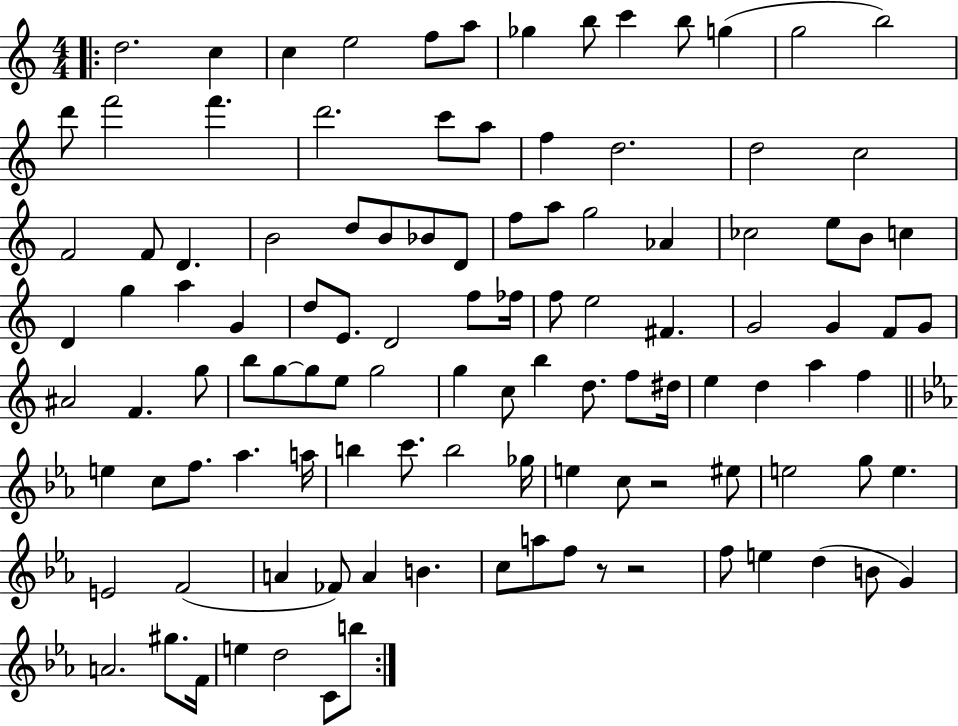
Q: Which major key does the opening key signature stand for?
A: C major